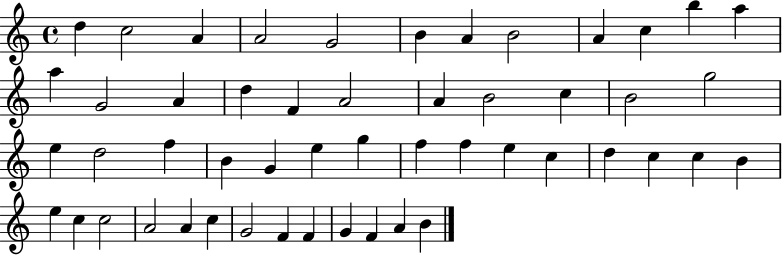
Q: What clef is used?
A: treble